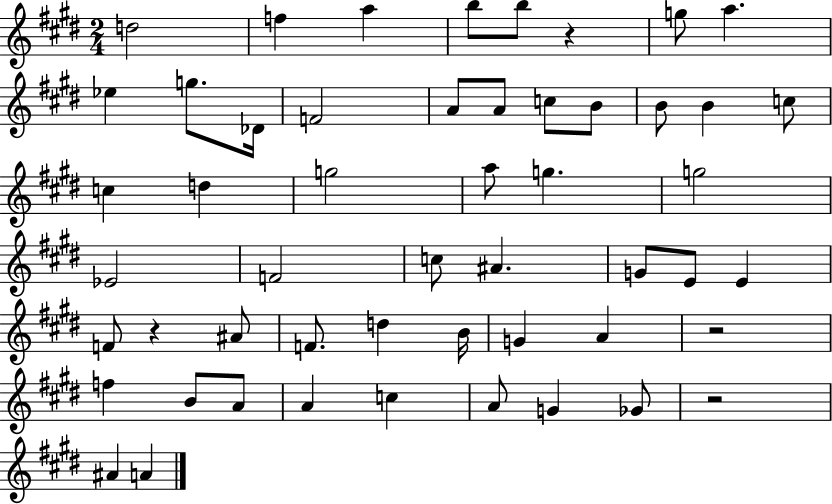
D5/h F5/q A5/q B5/e B5/e R/q G5/e A5/q. Eb5/q G5/e. Db4/s F4/h A4/e A4/e C5/e B4/e B4/e B4/q C5/e C5/q D5/q G5/h A5/e G5/q. G5/h Eb4/h F4/h C5/e A#4/q. G4/e E4/e E4/q F4/e R/q A#4/e F4/e. D5/q B4/s G4/q A4/q R/h F5/q B4/e A4/e A4/q C5/q A4/e G4/q Gb4/e R/h A#4/q A4/q